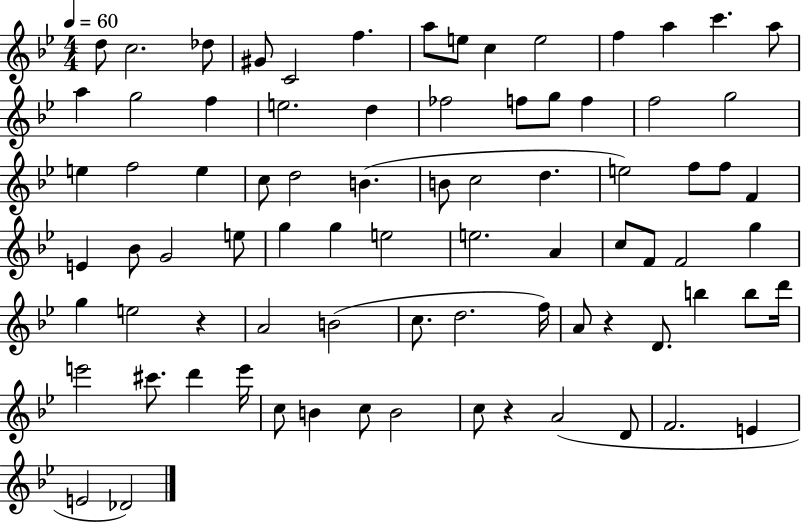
D5/e C5/h. Db5/e G#4/e C4/h F5/q. A5/e E5/e C5/q E5/h F5/q A5/q C6/q. A5/e A5/q G5/h F5/q E5/h. D5/q Fb5/h F5/e G5/e F5/q F5/h G5/h E5/q F5/h E5/q C5/e D5/h B4/q. B4/e C5/h D5/q. E5/h F5/e F5/e F4/q E4/q Bb4/e G4/h E5/e G5/q G5/q E5/h E5/h. A4/q C5/e F4/e F4/h G5/q G5/q E5/h R/q A4/h B4/h C5/e. D5/h. F5/s A4/e R/q D4/e. B5/q B5/e D6/s E6/h C#6/e. D6/q E6/s C5/e B4/q C5/e B4/h C5/e R/q A4/h D4/e F4/h. E4/q E4/h Db4/h